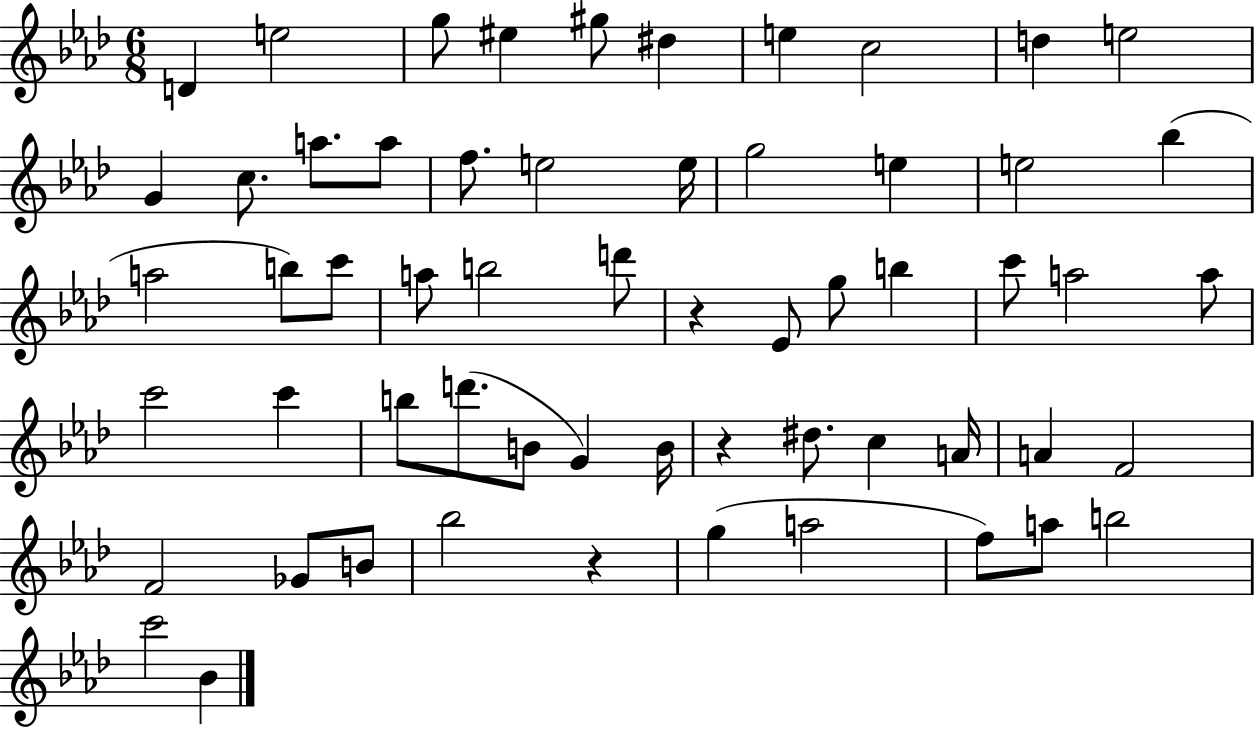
{
  \clef treble
  \numericTimeSignature
  \time 6/8
  \key aes \major
  d'4 e''2 | g''8 eis''4 gis''8 dis''4 | e''4 c''2 | d''4 e''2 | \break g'4 c''8. a''8. a''8 | f''8. e''2 e''16 | g''2 e''4 | e''2 bes''4( | \break a''2 b''8) c'''8 | a''8 b''2 d'''8 | r4 ees'8 g''8 b''4 | c'''8 a''2 a''8 | \break c'''2 c'''4 | b''8 d'''8.( b'8 g'4) b'16 | r4 dis''8. c''4 a'16 | a'4 f'2 | \break f'2 ges'8 b'8 | bes''2 r4 | g''4( a''2 | f''8) a''8 b''2 | \break c'''2 bes'4 | \bar "|."
}